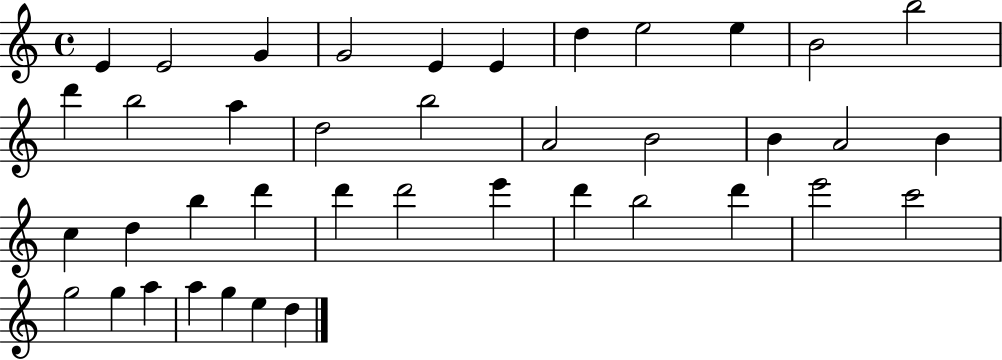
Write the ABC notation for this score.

X:1
T:
M:C
L:1/8
K:C
E2 E4 G2 | G4 E2 E2 | d2 e4 e2 | B4 b4 |
d'2 b4 a2 | d4 b4 | A4 B4 | B2 A4 B2 |
c2 d2 b2 d'2 | d'2 d'4 e'2 | d'2 b4 d'2 | e'4 c'4 |
g4 g2 a2 | a2 g2 e2 d2 |]